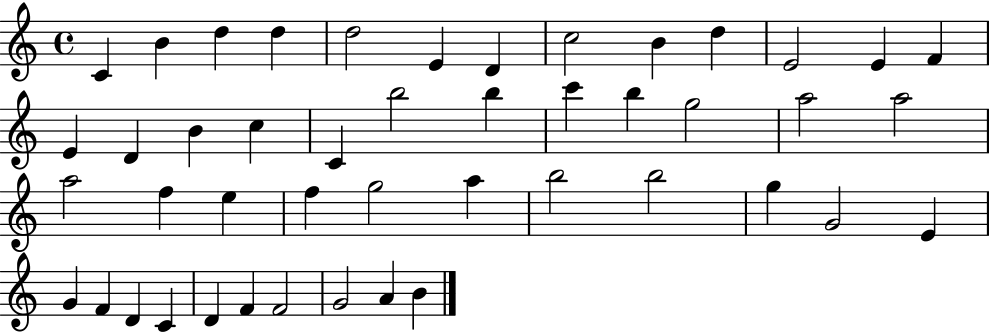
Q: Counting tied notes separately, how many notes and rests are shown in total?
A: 46